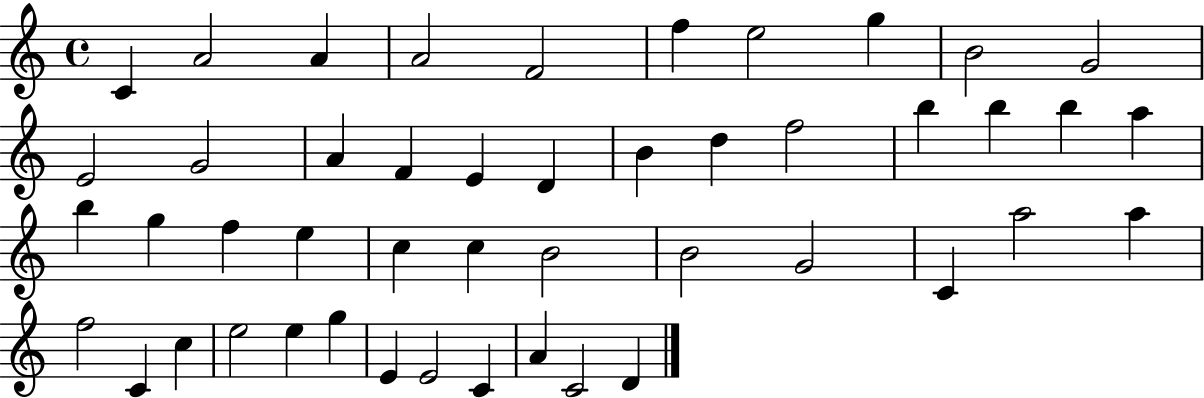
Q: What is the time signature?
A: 4/4